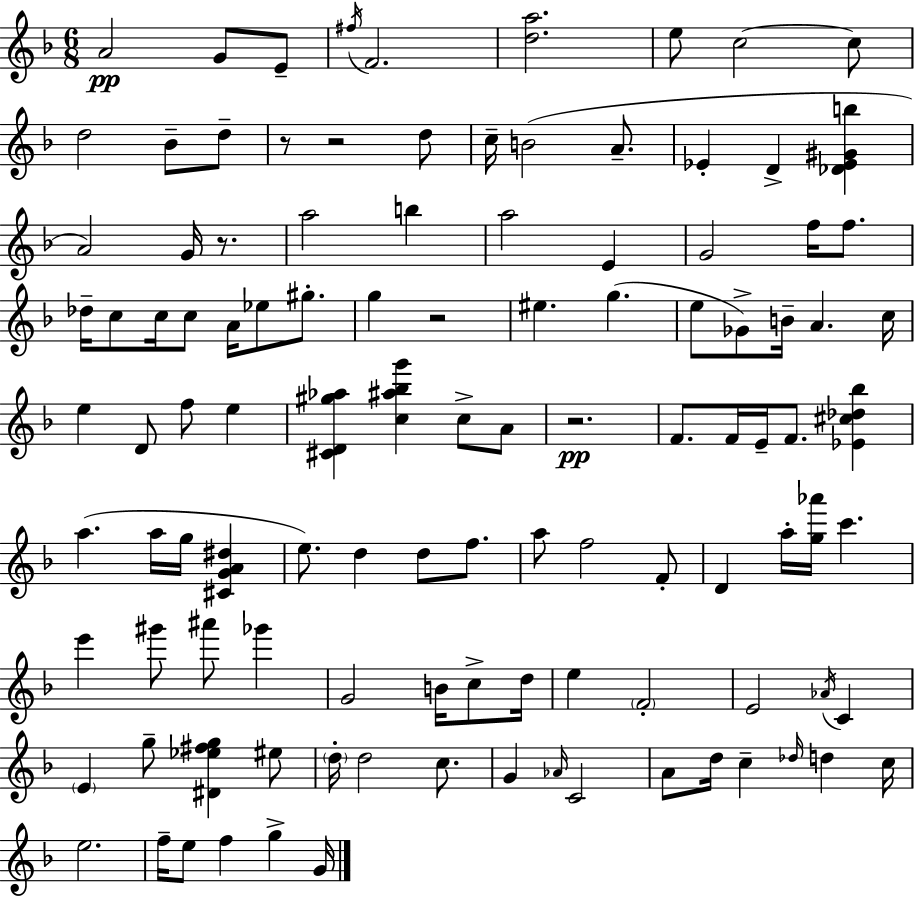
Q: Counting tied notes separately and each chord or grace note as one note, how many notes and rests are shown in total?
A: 111